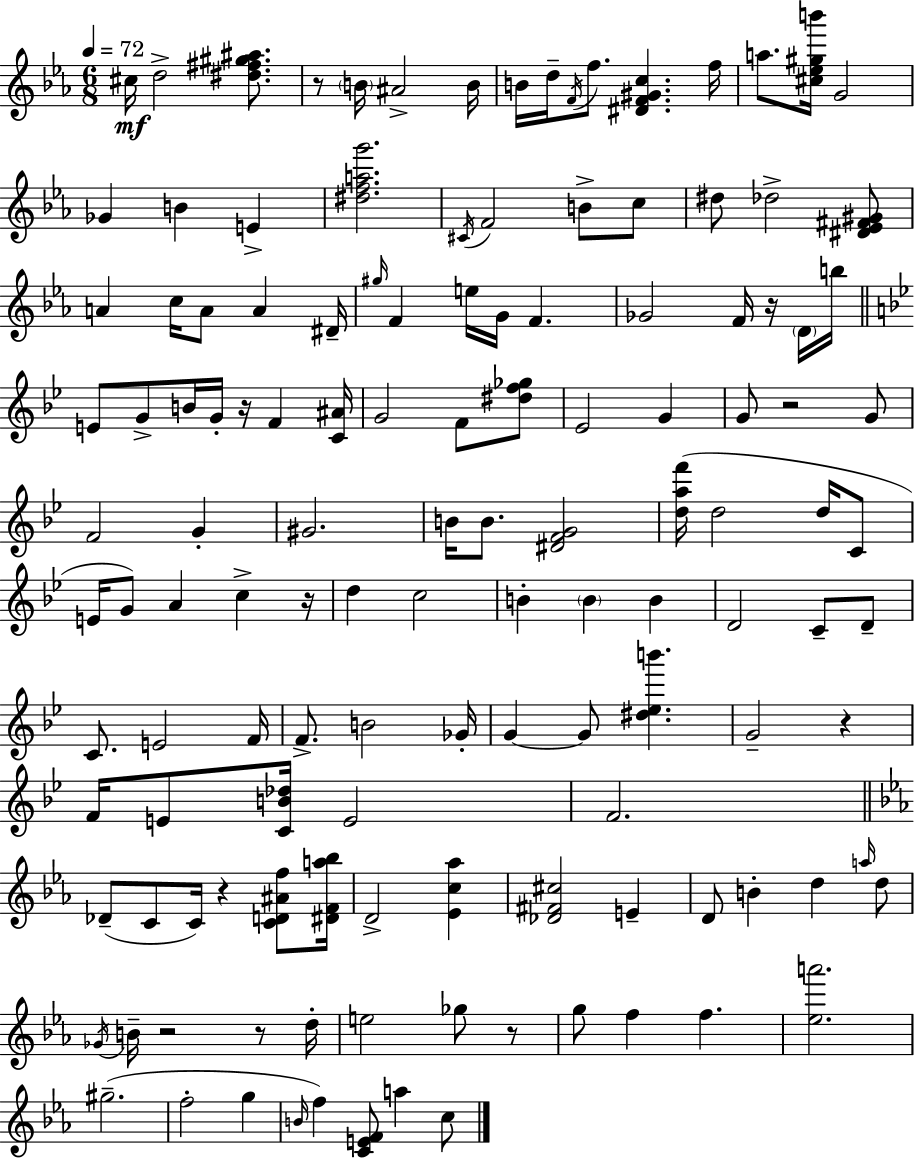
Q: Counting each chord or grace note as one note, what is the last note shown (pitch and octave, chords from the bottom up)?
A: C5